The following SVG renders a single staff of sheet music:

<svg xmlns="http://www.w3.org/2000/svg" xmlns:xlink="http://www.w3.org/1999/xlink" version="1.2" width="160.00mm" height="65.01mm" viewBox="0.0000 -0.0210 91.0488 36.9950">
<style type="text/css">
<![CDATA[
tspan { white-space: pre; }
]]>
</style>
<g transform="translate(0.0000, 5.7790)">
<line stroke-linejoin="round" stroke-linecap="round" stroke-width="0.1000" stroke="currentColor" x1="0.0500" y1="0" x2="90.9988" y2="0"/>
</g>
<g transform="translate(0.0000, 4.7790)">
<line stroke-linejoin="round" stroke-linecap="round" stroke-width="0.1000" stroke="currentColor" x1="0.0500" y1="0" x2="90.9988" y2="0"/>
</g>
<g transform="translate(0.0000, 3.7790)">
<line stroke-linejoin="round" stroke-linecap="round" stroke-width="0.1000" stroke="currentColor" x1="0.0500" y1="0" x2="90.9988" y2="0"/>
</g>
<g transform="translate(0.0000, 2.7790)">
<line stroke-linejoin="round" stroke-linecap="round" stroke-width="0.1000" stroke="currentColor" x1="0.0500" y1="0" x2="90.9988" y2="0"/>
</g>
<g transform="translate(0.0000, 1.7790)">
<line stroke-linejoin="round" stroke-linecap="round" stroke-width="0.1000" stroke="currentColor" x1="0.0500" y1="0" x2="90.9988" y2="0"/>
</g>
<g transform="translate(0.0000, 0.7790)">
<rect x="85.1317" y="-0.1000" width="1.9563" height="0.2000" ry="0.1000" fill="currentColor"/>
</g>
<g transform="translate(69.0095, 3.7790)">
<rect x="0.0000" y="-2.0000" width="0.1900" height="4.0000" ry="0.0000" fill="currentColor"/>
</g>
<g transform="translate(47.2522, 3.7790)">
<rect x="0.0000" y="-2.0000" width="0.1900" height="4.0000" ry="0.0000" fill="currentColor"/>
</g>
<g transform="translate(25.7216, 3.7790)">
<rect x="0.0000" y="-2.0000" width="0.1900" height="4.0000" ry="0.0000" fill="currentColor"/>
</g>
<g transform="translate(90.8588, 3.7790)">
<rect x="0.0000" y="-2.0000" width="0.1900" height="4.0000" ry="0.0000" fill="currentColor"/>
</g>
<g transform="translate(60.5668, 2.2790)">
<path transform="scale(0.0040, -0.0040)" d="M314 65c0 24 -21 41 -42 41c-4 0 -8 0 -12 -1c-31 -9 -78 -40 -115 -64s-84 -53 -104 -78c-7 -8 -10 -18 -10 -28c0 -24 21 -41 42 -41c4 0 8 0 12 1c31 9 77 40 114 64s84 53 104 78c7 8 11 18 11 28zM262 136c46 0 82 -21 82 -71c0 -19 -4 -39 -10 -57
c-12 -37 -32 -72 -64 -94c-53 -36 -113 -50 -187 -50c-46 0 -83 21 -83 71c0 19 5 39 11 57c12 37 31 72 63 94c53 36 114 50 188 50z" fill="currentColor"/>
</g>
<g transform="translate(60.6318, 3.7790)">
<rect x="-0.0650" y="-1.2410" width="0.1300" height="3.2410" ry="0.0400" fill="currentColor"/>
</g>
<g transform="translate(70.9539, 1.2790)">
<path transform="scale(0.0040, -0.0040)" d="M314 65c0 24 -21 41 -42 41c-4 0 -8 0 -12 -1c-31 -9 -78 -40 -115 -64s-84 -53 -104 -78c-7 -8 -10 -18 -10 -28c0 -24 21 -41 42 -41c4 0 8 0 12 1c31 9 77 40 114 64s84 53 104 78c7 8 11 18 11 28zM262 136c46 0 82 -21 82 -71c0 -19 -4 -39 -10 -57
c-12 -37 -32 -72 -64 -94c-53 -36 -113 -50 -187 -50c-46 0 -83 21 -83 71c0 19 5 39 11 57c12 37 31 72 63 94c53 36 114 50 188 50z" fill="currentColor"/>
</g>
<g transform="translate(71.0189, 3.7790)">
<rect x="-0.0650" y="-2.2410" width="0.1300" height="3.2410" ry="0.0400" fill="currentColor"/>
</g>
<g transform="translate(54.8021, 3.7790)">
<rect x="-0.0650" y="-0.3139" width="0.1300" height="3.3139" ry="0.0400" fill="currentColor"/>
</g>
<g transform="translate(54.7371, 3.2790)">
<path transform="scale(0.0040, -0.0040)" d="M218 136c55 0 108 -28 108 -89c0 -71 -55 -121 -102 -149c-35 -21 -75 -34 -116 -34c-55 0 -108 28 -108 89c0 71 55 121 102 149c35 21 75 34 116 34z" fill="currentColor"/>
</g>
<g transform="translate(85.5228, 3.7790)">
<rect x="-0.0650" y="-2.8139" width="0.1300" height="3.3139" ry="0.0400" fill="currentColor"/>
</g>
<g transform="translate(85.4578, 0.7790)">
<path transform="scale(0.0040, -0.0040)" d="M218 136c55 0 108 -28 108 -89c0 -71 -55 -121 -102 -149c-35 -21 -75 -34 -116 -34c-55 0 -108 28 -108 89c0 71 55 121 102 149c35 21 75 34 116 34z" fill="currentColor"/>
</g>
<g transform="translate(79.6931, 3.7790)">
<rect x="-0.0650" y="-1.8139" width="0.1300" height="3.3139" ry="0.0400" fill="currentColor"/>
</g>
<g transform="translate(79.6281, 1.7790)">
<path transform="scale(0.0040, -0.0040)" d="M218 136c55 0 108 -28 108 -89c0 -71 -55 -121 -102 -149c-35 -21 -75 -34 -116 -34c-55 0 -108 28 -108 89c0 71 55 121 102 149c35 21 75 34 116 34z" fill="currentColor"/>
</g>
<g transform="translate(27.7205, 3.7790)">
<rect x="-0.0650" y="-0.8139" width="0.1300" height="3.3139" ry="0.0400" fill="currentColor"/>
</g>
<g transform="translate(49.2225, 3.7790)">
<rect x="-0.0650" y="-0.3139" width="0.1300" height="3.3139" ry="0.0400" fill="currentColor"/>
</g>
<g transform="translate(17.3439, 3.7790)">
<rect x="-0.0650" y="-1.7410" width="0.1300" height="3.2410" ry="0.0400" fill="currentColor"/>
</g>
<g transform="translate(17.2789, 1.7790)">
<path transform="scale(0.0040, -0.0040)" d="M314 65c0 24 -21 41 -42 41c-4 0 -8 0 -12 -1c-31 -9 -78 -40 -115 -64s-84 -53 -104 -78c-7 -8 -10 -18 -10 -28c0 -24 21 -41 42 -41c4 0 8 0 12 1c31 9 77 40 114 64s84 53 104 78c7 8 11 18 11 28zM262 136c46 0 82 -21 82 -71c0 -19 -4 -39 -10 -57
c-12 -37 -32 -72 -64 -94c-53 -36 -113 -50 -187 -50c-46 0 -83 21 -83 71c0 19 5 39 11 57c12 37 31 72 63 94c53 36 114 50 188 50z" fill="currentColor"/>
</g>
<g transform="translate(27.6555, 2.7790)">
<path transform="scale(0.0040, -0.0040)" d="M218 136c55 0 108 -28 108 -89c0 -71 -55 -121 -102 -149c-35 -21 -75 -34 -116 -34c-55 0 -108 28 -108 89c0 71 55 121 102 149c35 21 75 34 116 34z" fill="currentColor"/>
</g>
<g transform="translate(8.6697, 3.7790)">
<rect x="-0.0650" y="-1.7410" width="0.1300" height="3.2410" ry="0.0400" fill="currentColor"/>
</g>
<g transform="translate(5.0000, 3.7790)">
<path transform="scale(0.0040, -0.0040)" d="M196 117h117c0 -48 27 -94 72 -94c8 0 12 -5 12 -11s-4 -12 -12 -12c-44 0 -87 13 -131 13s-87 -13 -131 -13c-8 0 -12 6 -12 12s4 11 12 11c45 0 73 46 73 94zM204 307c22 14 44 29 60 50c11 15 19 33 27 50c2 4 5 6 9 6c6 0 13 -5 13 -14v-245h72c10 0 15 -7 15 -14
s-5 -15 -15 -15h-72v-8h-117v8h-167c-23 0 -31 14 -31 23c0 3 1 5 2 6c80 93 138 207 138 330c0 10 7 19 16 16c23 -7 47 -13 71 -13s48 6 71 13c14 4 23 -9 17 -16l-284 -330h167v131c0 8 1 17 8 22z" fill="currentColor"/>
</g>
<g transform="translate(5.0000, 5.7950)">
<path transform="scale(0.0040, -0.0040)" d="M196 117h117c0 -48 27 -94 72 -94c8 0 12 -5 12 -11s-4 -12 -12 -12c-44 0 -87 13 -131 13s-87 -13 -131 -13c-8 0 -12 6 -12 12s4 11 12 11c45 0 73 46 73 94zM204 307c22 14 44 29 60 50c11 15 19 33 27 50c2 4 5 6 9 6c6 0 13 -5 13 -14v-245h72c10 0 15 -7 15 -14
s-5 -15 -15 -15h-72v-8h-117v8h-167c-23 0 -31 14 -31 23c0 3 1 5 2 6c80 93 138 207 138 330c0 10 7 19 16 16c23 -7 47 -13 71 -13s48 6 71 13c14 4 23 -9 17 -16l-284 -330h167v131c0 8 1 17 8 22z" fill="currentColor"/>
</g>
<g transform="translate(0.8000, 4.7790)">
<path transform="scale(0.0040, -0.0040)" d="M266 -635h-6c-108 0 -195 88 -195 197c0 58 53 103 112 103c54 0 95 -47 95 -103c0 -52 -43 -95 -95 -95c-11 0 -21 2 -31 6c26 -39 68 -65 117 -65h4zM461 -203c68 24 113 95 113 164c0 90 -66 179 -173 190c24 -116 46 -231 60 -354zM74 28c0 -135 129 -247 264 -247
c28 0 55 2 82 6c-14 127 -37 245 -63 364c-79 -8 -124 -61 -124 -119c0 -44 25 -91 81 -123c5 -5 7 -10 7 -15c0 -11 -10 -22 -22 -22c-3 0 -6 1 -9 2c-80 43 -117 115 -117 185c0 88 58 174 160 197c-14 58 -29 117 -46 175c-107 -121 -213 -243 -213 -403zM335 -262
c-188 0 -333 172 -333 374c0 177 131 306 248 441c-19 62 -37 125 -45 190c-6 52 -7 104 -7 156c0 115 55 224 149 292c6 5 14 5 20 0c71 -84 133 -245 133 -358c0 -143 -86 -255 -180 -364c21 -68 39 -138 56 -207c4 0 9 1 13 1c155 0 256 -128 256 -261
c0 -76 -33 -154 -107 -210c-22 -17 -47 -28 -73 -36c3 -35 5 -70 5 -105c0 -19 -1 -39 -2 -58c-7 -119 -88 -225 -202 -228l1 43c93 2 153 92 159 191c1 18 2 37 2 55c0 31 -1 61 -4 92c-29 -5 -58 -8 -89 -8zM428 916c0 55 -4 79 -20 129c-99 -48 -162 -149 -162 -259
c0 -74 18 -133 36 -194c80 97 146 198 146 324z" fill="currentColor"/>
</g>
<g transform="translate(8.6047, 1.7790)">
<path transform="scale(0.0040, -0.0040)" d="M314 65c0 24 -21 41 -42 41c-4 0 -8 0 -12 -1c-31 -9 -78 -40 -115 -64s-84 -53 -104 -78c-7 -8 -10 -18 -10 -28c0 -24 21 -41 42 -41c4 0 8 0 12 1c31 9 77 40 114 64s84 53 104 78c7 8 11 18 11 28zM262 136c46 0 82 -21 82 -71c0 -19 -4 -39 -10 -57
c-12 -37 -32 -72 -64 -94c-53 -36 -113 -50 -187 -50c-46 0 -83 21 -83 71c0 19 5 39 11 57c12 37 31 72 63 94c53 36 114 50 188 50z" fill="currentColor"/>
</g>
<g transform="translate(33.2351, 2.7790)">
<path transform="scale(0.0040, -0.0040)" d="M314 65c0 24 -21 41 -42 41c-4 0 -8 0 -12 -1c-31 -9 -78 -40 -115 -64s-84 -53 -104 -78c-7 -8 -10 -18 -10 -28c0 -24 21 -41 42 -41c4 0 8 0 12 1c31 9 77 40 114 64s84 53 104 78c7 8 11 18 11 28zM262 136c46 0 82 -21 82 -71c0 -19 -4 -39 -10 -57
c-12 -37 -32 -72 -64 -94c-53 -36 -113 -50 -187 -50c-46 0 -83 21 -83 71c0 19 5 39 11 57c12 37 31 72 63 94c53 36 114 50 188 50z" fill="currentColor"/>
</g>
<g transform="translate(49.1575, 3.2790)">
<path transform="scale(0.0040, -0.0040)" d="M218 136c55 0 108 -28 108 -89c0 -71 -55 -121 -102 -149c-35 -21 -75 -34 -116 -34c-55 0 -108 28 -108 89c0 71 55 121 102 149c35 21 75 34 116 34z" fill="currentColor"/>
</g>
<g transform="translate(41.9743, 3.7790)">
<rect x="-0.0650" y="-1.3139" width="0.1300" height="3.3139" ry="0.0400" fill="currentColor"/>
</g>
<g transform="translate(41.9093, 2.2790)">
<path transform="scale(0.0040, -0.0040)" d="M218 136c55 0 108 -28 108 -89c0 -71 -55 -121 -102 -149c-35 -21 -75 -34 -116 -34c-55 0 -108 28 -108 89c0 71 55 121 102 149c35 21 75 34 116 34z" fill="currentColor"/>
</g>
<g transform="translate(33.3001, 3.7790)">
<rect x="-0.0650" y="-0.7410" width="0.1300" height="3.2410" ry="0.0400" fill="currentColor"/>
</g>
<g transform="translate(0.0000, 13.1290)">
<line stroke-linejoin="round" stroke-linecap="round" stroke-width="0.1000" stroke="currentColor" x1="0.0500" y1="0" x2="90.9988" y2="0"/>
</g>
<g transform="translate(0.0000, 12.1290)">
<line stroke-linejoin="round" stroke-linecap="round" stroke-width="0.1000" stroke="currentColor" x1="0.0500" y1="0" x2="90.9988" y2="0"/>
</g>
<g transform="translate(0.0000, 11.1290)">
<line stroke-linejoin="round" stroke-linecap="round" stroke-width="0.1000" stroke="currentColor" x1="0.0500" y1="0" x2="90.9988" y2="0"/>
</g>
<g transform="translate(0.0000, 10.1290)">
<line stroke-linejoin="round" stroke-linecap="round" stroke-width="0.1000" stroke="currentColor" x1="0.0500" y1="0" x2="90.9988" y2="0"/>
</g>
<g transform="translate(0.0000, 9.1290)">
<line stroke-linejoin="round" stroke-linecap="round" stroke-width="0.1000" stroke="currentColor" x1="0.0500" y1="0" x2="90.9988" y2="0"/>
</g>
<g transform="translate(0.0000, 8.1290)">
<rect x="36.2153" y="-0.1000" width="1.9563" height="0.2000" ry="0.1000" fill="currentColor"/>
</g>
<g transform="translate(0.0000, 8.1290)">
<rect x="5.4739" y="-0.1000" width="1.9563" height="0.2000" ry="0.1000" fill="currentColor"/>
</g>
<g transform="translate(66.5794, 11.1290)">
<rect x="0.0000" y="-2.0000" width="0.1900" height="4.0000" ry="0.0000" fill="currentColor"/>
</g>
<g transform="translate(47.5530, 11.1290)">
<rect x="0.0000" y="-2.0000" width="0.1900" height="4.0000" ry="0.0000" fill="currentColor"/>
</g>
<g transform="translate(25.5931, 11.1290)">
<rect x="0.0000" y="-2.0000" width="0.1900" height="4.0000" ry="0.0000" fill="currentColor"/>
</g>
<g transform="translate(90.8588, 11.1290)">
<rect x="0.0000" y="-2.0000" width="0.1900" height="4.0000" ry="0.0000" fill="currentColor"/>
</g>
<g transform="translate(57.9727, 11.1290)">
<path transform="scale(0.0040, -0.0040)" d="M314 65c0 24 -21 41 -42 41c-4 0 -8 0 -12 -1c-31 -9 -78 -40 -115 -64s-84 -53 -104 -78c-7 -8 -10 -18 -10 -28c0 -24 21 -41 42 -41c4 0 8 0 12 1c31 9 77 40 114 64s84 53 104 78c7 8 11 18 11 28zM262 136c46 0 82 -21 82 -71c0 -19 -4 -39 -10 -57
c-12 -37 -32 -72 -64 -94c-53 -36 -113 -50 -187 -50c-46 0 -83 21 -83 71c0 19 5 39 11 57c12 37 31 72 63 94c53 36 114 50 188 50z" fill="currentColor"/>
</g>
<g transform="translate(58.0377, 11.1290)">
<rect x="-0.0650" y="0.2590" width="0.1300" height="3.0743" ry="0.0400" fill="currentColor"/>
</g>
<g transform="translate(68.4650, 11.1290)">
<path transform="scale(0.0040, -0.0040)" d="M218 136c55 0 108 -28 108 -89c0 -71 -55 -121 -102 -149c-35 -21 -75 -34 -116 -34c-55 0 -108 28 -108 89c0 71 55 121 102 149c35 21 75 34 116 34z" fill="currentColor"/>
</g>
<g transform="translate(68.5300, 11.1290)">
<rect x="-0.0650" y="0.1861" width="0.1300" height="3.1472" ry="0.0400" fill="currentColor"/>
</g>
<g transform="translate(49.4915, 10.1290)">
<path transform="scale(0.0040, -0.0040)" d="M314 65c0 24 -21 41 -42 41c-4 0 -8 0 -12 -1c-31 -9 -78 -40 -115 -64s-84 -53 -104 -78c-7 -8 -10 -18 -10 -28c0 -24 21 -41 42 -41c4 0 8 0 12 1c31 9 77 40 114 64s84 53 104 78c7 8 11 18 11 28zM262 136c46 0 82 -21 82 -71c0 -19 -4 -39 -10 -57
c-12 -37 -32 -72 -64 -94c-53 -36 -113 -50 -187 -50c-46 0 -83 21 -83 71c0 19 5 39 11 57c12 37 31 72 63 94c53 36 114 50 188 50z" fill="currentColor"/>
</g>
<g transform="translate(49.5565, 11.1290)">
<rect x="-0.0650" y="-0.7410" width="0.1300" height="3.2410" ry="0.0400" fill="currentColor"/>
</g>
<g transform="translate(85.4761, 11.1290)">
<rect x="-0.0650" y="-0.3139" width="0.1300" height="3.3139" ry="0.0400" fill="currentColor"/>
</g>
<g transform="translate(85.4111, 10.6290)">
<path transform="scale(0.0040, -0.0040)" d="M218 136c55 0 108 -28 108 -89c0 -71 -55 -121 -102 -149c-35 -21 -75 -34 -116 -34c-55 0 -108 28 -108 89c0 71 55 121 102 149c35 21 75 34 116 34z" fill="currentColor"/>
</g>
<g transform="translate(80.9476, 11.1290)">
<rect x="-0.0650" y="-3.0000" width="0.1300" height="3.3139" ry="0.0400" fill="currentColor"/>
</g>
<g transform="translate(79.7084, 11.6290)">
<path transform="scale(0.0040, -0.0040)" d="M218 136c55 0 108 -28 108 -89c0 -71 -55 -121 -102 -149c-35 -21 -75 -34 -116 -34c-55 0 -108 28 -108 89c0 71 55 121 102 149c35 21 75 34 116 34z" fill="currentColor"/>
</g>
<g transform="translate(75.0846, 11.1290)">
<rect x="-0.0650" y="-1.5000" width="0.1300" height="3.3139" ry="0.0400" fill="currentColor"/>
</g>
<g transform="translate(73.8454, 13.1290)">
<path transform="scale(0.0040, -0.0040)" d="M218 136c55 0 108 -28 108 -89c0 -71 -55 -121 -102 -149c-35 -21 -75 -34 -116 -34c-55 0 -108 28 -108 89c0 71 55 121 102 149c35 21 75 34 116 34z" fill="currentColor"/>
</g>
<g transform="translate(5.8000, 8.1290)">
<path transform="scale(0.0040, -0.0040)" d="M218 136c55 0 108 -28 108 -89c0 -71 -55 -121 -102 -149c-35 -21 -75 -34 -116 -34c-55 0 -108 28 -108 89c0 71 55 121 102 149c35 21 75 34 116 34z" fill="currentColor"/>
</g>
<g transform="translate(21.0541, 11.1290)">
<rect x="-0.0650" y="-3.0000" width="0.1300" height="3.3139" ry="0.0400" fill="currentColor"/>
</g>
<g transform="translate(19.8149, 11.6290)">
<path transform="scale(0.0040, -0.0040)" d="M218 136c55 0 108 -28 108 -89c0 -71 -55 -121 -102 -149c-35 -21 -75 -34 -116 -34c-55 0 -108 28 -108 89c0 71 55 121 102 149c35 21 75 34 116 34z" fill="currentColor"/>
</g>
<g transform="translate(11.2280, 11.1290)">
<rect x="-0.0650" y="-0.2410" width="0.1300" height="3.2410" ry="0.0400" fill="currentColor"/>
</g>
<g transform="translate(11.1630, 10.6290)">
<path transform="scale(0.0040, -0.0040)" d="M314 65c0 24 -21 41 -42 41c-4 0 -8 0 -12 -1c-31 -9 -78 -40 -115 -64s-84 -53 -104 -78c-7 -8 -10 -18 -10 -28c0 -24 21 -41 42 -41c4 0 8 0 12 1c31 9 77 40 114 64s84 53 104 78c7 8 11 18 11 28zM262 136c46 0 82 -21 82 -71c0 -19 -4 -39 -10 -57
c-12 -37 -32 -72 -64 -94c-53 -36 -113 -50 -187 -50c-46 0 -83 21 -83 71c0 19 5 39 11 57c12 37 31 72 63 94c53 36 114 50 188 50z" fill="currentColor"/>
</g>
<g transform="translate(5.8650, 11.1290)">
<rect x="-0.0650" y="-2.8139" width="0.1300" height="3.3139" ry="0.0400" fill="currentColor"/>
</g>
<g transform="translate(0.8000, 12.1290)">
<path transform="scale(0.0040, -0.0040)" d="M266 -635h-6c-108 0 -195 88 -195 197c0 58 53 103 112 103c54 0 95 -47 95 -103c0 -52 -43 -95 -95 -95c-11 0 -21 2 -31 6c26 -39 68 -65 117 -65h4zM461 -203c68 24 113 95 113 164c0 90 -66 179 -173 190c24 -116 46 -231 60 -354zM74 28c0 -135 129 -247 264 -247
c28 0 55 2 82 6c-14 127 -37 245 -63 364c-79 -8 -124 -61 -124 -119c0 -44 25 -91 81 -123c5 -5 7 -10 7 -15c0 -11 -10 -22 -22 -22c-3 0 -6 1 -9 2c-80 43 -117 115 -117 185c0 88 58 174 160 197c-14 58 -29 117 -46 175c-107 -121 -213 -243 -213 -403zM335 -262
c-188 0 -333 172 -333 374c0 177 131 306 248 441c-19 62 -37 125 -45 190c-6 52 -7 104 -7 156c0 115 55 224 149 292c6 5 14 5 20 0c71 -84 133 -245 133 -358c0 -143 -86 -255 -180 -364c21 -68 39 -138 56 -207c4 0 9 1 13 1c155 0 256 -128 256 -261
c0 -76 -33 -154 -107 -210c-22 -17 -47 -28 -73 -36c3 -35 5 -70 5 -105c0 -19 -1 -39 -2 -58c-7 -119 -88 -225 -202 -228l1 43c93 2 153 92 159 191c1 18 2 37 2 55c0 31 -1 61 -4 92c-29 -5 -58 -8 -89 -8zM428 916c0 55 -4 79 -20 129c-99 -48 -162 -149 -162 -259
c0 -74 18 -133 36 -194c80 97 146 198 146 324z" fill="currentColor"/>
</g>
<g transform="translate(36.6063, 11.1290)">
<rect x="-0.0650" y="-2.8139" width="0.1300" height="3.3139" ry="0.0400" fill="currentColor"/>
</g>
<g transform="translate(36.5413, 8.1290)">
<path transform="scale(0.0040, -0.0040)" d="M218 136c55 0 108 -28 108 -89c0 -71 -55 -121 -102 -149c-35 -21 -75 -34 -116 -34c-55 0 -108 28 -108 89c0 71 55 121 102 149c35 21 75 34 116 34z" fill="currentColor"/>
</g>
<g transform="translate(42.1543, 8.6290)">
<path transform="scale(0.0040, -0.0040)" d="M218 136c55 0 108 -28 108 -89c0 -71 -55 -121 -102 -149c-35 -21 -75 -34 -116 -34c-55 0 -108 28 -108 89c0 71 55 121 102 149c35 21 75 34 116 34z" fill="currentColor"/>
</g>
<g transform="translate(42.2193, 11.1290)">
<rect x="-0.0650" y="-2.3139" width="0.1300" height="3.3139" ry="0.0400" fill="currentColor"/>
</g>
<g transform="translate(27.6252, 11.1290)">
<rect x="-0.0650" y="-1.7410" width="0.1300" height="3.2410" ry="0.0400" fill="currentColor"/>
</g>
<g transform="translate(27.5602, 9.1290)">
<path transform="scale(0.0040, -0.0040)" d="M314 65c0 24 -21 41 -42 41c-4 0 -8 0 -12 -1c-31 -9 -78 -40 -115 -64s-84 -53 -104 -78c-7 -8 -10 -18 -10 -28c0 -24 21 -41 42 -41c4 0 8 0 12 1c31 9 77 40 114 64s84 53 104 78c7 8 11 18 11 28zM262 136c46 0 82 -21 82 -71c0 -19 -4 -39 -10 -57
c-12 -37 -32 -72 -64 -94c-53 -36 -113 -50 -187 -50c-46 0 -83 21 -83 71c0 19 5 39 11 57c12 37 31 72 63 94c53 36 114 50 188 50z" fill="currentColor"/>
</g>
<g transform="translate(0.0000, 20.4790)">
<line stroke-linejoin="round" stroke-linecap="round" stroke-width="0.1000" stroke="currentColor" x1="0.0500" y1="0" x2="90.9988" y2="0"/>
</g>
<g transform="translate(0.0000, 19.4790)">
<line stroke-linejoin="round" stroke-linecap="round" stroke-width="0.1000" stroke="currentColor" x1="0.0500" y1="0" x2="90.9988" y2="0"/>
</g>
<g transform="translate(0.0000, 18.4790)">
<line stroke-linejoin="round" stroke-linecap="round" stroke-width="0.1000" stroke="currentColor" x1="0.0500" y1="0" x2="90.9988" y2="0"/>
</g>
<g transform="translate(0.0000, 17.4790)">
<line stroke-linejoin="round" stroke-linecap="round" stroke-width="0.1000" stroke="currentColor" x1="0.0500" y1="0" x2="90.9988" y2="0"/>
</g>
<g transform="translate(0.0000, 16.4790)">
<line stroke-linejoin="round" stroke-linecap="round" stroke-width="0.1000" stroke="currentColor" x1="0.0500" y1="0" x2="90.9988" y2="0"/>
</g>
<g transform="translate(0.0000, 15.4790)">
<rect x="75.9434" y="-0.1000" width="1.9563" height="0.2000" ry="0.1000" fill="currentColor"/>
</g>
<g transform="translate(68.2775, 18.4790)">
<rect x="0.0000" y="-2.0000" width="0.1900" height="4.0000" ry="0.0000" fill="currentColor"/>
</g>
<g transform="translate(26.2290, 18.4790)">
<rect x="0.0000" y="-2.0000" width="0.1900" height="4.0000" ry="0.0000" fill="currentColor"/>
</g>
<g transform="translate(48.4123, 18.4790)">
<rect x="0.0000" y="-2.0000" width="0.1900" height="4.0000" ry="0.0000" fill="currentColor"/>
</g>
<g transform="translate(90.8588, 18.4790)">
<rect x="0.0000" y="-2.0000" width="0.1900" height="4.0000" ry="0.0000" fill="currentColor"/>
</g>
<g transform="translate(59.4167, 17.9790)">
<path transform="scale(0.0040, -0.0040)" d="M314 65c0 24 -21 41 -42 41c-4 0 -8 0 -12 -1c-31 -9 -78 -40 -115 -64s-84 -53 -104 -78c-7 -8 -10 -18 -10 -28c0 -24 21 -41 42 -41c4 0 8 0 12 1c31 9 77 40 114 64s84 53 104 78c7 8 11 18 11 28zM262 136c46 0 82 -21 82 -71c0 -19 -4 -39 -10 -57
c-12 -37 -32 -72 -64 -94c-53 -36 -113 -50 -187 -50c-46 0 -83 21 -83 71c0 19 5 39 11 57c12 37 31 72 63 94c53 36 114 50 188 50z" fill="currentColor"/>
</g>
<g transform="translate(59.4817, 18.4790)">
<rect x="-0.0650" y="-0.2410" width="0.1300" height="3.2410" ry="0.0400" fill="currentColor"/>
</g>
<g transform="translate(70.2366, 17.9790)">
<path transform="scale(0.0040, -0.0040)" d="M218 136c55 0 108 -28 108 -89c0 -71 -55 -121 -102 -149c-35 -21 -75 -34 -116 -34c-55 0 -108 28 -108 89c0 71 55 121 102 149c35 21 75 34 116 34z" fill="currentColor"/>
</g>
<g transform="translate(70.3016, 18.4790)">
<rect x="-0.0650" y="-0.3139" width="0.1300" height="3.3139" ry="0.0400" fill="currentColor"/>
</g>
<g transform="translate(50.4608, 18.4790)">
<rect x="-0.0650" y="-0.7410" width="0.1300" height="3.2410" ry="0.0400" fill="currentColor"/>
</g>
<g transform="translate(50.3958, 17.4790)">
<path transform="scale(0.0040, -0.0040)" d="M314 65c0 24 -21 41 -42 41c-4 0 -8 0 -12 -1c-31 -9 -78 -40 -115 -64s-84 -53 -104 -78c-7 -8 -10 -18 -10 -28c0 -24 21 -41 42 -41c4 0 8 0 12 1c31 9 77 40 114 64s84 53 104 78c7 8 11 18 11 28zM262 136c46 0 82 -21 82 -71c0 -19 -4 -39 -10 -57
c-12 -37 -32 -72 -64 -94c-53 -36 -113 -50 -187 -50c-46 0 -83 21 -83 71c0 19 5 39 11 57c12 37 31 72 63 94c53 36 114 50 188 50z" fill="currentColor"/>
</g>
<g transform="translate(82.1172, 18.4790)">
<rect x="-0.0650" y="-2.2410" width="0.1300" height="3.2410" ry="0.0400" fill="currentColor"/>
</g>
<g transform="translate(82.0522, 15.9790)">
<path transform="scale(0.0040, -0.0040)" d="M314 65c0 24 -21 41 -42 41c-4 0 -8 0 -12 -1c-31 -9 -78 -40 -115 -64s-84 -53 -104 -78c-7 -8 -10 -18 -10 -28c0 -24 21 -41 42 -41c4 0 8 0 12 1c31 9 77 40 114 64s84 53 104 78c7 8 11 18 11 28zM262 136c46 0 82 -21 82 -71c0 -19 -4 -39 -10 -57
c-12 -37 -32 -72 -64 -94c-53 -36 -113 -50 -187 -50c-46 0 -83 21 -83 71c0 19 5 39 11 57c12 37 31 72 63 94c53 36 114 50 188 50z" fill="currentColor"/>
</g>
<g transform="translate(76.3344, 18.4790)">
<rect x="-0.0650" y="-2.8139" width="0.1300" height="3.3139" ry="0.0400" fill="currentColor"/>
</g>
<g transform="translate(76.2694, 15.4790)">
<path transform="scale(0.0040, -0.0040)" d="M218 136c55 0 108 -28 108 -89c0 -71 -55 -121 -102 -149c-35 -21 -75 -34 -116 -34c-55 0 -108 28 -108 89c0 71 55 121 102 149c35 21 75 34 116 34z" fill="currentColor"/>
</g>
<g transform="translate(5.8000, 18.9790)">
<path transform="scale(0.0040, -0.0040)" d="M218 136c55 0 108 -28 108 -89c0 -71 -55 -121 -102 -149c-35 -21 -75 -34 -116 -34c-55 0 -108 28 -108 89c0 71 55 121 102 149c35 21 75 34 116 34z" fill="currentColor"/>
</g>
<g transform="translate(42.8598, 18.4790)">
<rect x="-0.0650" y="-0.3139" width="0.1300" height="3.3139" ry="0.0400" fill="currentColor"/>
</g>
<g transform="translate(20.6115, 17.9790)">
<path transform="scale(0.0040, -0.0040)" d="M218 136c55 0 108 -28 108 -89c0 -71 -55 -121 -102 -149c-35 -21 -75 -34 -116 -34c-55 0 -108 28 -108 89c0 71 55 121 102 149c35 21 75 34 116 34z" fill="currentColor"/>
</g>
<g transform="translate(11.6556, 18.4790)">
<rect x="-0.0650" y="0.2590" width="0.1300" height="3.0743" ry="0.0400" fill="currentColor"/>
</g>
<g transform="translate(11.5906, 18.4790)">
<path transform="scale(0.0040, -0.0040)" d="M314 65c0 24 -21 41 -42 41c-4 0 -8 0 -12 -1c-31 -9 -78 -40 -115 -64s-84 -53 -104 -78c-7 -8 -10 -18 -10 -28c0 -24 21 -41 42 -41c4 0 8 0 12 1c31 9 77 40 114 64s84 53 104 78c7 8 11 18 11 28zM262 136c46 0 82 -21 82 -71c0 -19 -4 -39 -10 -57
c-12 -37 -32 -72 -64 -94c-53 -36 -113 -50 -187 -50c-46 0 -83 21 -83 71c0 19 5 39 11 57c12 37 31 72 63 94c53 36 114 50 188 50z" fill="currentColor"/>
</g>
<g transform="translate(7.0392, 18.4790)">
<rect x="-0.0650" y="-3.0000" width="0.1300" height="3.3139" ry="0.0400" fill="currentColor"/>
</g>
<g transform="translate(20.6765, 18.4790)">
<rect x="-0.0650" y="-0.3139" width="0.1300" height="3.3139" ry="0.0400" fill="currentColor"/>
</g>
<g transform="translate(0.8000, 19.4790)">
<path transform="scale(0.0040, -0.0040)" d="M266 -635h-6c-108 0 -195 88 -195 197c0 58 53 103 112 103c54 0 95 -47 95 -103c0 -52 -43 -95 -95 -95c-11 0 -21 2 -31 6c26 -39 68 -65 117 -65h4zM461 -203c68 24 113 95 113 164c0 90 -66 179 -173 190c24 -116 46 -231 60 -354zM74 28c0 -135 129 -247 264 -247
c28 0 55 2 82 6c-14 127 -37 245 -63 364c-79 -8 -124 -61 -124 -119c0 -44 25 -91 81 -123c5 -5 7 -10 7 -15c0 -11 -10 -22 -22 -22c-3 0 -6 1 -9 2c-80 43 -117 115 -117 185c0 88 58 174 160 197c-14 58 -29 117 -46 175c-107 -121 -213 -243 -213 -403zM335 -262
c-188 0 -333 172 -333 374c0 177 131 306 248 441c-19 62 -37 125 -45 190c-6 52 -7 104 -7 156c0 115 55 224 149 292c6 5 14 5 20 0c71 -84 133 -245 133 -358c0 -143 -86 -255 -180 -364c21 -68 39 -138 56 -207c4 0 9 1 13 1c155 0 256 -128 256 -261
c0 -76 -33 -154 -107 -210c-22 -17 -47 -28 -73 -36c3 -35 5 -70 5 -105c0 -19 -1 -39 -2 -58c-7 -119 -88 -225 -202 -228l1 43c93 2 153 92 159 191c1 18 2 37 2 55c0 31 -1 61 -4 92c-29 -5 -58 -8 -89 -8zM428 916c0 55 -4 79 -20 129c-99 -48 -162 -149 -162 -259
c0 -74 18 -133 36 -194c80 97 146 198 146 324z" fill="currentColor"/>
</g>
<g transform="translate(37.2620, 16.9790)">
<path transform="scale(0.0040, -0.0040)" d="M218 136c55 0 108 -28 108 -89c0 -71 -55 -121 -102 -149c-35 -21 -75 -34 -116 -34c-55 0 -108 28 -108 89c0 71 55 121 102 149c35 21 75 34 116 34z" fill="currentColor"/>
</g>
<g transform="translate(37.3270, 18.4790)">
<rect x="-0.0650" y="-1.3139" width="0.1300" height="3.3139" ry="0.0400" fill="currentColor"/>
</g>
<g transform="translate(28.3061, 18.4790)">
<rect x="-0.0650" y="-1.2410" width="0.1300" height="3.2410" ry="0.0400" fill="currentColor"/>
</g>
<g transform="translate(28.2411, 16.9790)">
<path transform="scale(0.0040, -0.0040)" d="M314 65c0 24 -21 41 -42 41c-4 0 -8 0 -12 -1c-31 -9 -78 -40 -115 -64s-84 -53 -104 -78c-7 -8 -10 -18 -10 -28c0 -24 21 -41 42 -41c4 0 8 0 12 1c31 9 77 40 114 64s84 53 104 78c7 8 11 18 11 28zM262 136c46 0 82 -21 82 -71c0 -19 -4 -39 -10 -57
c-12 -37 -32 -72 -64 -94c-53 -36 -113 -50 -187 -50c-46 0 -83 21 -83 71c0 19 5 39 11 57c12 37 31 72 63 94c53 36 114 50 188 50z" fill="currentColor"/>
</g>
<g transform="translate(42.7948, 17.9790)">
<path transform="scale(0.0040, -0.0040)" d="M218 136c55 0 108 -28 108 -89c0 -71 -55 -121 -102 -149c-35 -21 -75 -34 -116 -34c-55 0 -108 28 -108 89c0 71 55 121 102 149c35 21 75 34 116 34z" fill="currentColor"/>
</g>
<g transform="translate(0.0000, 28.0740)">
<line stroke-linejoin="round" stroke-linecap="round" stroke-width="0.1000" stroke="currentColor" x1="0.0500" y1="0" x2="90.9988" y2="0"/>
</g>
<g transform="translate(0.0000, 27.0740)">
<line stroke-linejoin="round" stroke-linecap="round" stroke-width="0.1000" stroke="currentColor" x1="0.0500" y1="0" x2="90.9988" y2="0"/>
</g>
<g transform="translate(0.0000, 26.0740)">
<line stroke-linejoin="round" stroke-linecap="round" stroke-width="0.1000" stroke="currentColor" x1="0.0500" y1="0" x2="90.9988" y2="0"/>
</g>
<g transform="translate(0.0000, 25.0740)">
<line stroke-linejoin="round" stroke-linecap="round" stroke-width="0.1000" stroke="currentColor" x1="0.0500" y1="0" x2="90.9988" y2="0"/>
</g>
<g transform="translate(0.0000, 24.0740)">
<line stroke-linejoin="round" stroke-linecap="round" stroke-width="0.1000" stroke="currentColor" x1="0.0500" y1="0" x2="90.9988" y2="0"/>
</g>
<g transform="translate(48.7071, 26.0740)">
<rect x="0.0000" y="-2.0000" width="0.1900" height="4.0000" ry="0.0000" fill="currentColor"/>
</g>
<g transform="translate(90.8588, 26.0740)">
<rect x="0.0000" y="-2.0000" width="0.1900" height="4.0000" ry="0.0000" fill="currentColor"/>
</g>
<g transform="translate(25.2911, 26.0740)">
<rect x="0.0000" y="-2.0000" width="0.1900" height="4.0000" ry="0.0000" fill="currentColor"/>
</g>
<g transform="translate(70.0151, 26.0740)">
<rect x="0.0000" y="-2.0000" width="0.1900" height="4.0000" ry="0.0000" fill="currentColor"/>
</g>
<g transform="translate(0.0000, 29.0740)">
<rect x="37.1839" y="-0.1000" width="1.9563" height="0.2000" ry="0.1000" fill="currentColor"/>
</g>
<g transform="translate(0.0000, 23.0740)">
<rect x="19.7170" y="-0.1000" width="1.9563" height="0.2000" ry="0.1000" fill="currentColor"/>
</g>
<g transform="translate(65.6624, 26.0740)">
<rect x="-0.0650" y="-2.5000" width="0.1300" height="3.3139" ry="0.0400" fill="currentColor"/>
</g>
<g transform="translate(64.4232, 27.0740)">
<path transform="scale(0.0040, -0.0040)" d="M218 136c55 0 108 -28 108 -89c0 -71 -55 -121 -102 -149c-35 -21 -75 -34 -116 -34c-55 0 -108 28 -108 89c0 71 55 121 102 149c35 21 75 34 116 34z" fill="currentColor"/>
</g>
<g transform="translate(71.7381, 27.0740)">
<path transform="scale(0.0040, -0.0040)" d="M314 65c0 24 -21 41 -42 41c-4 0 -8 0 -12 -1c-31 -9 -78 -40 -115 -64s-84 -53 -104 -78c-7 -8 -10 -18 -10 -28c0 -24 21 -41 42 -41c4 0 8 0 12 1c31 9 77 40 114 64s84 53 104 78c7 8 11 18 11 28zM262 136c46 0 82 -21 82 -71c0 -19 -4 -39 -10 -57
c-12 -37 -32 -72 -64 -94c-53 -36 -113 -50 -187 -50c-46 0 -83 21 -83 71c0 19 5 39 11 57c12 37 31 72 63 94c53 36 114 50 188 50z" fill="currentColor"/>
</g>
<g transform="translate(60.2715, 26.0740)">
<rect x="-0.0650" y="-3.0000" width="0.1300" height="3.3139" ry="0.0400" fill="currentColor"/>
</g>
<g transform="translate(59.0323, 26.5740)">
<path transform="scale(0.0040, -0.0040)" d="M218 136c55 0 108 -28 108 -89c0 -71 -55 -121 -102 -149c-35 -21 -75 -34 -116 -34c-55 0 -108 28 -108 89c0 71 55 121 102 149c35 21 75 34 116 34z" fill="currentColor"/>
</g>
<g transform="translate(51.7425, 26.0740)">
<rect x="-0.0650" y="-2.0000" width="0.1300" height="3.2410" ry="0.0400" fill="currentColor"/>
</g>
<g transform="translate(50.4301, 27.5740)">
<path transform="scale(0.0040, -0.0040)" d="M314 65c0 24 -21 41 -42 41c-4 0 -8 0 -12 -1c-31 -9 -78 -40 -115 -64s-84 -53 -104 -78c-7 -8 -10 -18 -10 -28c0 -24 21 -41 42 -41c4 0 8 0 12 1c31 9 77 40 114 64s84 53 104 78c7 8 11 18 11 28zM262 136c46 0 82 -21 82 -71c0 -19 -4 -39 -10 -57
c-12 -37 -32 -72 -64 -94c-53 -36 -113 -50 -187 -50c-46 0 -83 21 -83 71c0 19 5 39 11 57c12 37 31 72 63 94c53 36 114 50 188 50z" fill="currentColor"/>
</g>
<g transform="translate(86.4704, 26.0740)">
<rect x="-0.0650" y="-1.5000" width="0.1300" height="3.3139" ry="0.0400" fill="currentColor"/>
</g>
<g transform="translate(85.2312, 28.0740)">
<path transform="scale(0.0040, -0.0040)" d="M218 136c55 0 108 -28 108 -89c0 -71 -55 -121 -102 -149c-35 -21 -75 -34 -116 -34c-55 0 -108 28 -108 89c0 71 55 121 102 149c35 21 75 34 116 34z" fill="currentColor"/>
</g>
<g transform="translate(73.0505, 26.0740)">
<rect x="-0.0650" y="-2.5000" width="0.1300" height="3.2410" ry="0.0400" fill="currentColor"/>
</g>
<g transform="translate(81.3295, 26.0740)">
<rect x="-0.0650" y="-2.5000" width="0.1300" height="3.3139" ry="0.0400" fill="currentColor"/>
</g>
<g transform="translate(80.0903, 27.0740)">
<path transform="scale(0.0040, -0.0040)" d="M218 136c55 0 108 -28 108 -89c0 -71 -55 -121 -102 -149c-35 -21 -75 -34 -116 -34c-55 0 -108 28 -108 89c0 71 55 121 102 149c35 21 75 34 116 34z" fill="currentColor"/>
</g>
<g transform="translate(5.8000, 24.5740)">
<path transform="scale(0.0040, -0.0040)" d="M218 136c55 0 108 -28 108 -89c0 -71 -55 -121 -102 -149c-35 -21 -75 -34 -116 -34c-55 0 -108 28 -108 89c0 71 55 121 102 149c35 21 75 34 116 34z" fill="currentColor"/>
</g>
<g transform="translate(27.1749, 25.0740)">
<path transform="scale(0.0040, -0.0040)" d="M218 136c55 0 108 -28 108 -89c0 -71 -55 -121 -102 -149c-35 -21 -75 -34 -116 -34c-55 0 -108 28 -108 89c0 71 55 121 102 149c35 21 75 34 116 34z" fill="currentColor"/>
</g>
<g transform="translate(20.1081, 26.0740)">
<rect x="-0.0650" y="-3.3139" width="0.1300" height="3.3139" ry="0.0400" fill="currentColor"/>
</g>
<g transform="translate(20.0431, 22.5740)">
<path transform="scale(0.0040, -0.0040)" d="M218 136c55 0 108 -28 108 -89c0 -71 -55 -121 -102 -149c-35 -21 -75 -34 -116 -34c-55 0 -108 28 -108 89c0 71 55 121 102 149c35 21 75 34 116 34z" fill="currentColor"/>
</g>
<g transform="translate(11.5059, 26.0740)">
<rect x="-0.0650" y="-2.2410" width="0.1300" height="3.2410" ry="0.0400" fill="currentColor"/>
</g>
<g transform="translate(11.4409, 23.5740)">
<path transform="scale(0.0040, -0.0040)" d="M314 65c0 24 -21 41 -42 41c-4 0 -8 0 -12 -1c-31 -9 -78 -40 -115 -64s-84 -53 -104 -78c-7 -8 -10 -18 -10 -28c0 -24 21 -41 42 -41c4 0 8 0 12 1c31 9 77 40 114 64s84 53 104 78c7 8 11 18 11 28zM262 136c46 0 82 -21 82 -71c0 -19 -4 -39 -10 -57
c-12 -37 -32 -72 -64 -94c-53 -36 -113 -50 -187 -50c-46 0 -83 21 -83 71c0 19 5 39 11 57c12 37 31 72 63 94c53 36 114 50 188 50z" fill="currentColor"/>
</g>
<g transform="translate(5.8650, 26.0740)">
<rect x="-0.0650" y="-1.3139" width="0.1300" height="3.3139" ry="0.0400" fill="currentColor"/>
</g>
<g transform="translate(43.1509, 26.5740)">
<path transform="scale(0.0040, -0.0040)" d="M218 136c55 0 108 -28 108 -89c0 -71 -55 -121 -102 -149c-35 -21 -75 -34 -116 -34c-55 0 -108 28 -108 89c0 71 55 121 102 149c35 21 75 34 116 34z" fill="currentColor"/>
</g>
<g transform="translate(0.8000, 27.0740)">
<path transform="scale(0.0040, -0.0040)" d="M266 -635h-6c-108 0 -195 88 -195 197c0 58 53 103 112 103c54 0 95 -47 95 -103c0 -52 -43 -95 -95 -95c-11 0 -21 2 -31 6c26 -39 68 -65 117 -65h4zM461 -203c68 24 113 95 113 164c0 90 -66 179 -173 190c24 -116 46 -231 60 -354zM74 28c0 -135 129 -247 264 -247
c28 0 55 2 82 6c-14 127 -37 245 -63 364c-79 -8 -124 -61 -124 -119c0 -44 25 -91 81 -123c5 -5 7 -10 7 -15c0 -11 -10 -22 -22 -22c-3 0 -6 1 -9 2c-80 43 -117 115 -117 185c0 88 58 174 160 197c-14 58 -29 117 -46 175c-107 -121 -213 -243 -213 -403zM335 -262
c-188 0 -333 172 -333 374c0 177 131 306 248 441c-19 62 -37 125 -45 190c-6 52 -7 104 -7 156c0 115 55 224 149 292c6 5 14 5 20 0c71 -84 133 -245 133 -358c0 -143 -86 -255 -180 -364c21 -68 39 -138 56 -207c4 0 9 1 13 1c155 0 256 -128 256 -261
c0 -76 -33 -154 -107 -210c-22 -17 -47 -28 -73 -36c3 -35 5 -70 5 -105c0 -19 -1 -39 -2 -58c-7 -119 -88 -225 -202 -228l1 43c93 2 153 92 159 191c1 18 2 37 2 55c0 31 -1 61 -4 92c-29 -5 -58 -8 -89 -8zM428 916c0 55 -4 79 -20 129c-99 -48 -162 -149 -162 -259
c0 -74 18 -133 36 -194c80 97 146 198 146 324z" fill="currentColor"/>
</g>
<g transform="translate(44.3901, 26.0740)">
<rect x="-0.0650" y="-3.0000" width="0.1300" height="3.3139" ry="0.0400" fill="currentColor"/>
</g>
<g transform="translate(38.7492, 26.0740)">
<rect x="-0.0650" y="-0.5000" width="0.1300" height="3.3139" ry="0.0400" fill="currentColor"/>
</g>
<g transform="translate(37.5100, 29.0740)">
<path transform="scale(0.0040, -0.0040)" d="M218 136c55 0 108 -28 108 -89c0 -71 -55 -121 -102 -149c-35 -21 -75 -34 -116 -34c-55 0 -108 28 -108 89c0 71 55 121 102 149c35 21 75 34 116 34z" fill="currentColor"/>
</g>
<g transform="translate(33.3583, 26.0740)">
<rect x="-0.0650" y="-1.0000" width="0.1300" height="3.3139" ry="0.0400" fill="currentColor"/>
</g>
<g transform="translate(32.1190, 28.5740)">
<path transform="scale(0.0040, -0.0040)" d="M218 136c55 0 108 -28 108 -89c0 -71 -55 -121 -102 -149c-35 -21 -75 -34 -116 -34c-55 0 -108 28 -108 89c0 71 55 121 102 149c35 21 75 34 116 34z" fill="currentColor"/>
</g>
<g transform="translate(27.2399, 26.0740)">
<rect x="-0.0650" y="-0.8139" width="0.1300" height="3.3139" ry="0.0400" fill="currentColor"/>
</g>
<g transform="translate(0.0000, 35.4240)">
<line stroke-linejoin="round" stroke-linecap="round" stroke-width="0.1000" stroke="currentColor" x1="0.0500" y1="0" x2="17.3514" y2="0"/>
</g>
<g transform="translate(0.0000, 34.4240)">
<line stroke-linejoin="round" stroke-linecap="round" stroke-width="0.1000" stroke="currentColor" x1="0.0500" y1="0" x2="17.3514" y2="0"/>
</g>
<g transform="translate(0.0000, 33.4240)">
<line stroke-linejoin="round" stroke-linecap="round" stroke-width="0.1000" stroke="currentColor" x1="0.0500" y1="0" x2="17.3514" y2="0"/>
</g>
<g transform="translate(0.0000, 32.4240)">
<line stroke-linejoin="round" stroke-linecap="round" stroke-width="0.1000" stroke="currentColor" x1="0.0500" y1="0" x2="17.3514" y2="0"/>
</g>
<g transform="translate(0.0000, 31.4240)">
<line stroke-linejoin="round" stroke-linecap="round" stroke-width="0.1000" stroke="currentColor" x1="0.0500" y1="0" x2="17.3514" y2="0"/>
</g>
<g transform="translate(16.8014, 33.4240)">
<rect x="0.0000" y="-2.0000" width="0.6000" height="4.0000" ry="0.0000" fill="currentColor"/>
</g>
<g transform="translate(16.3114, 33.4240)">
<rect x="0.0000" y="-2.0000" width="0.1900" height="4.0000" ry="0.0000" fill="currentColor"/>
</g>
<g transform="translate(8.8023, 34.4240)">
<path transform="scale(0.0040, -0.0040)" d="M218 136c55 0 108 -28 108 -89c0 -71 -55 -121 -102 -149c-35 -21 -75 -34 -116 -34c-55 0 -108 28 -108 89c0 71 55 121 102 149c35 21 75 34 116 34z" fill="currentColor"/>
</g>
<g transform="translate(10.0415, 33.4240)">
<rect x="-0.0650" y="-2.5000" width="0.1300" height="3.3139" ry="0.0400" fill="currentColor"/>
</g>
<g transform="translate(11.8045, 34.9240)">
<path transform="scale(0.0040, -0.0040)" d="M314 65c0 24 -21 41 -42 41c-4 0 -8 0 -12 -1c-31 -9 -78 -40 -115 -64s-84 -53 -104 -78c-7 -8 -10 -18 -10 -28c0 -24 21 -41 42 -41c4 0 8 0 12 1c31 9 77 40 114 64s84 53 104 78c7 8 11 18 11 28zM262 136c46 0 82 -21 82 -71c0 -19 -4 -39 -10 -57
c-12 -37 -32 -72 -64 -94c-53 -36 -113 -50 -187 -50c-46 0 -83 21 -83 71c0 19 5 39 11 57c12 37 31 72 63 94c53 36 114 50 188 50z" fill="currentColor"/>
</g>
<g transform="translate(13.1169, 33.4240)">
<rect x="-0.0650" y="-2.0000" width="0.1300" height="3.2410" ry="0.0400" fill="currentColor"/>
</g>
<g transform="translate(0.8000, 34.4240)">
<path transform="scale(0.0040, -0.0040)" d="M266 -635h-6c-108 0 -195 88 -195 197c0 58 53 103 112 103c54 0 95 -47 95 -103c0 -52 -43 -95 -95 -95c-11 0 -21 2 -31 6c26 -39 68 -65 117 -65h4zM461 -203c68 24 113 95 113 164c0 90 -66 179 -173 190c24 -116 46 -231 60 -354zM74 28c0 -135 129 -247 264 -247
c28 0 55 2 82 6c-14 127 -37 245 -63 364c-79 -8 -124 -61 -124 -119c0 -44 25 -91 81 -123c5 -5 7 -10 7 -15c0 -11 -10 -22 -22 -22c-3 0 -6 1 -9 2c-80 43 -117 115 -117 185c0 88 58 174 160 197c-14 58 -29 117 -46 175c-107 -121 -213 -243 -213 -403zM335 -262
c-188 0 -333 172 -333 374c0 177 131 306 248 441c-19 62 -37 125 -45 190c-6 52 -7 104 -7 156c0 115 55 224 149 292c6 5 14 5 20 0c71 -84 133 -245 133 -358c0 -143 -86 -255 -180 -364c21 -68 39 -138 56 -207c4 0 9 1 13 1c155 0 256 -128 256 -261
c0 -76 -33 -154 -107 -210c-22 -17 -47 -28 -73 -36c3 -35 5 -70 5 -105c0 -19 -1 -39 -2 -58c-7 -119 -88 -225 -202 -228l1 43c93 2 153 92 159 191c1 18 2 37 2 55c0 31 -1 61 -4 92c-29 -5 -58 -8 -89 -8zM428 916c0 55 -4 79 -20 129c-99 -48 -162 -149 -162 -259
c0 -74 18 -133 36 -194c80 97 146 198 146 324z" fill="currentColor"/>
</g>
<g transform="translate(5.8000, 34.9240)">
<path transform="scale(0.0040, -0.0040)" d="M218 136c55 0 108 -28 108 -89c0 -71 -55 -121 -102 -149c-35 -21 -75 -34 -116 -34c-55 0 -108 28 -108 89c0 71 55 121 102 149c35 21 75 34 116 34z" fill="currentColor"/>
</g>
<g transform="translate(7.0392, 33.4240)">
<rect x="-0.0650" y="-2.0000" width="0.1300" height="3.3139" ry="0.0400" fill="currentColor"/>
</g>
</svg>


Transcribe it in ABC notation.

X:1
T:
M:4/4
L:1/8
K:C
f4 f4 | d2 d4 e2 | c2 c2 e4 | g4 f2 a2 |
a2 c4 A2 | f4 a2 g2 | d4 B4 | B2 E2 A2 c2 |
A2 B4 c2 | e4 e2 c2 | d4 c4 | c2 a2 g4 |
e2 g4 b2 | d2 D2 C2 A2 | F4 A2 G2 | G4 G2 E2 |
F2 G2 F4 |]